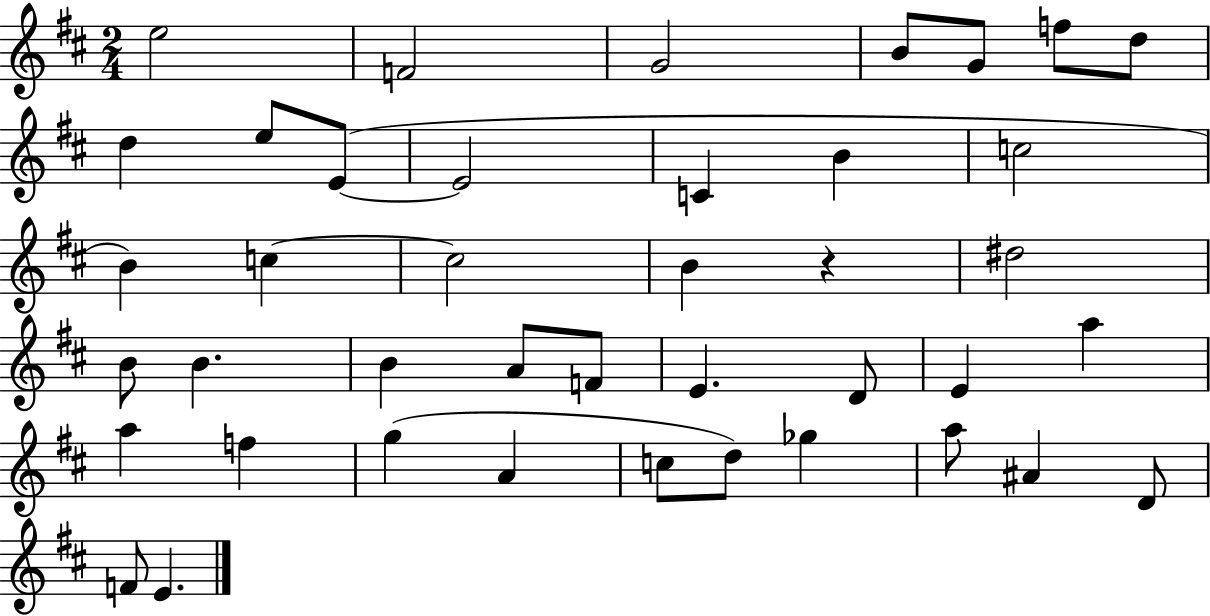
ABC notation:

X:1
T:
M:2/4
L:1/8
K:D
e4 | =F4 | G4 | B G =f d |
d2 e (E- | E4 | =C2 B2 | =c4 |
B2) =c2- | =c4 | B2 z2 | ^d4 |
B B3 | B2 A =F | E3 D | E2 a2 |
a2 =f2 | (g2 A2 | =c d) _g2 | a ^A2 D |
=F E3 |]